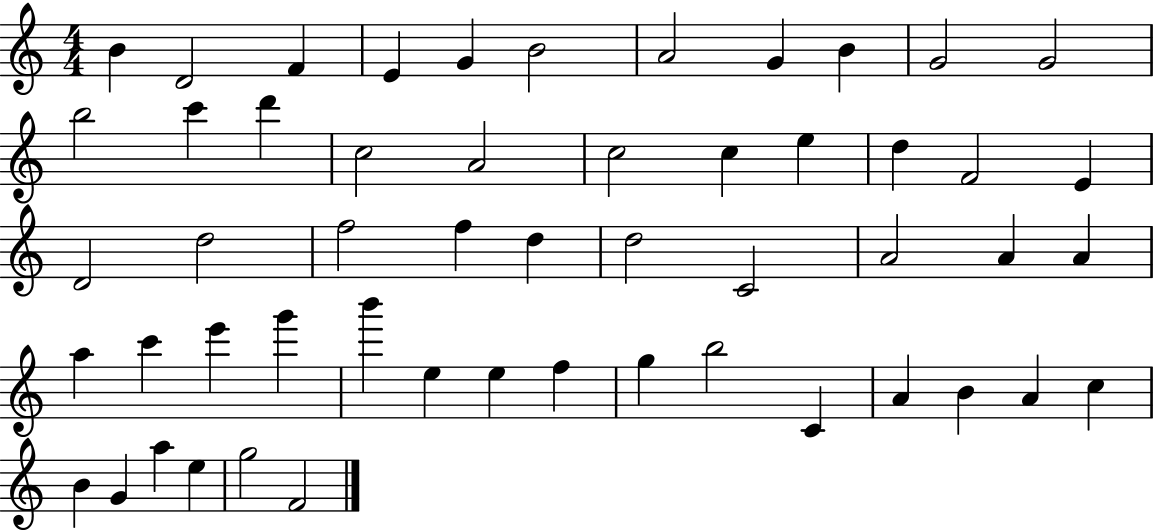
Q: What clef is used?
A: treble